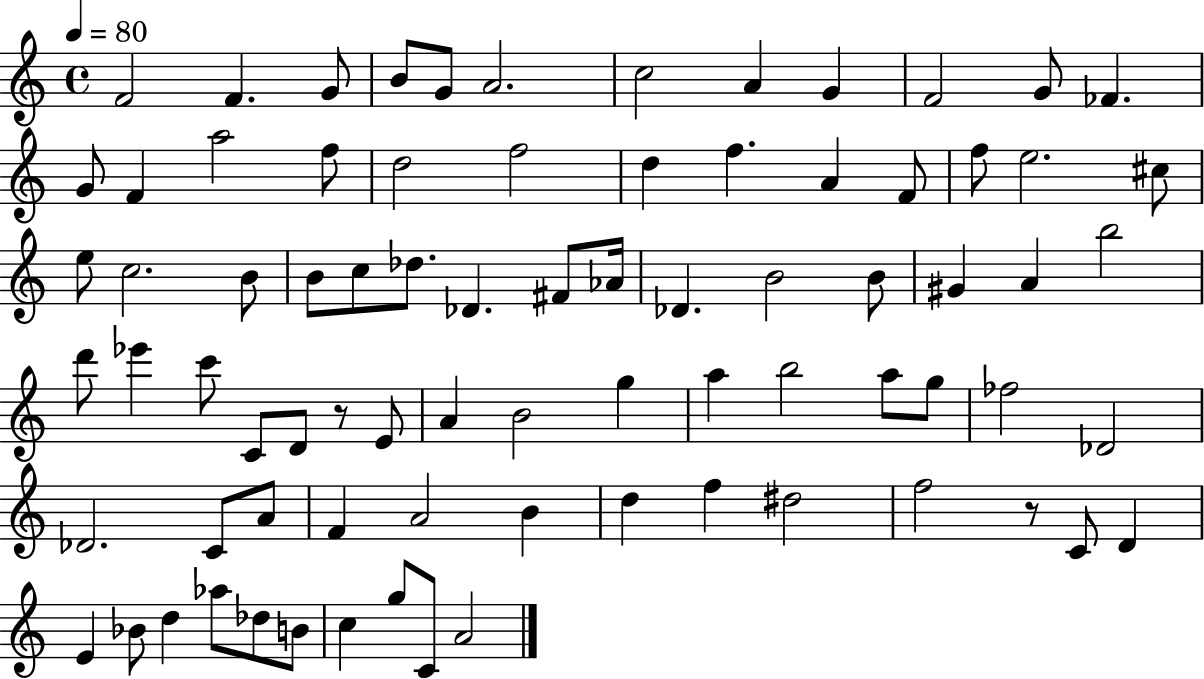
{
  \clef treble
  \time 4/4
  \defaultTimeSignature
  \key c \major
  \tempo 4 = 80
  f'2 f'4. g'8 | b'8 g'8 a'2. | c''2 a'4 g'4 | f'2 g'8 fes'4. | \break g'8 f'4 a''2 f''8 | d''2 f''2 | d''4 f''4. a'4 f'8 | f''8 e''2. cis''8 | \break e''8 c''2. b'8 | b'8 c''8 des''8. des'4. fis'8 aes'16 | des'4. b'2 b'8 | gis'4 a'4 b''2 | \break d'''8 ees'''4 c'''8 c'8 d'8 r8 e'8 | a'4 b'2 g''4 | a''4 b''2 a''8 g''8 | fes''2 des'2 | \break des'2. c'8 a'8 | f'4 a'2 b'4 | d''4 f''4 dis''2 | f''2 r8 c'8 d'4 | \break e'4 bes'8 d''4 aes''8 des''8 b'8 | c''4 g''8 c'8 a'2 | \bar "|."
}